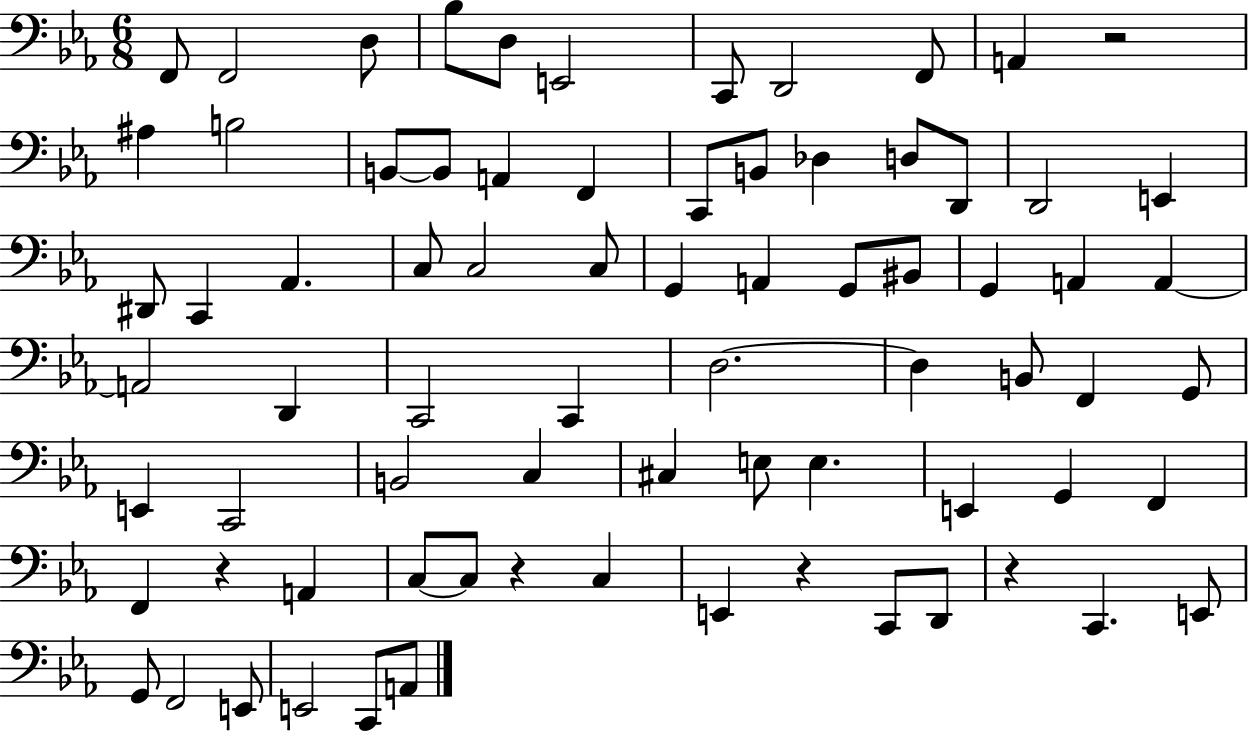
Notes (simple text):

F2/e F2/h D3/e Bb3/e D3/e E2/h C2/e D2/h F2/e A2/q R/h A#3/q B3/h B2/e B2/e A2/q F2/q C2/e B2/e Db3/q D3/e D2/e D2/h E2/q D#2/e C2/q Ab2/q. C3/e C3/h C3/e G2/q A2/q G2/e B#2/e G2/q A2/q A2/q A2/h D2/q C2/h C2/q D3/h. D3/q B2/e F2/q G2/e E2/q C2/h B2/h C3/q C#3/q E3/e E3/q. E2/q G2/q F2/q F2/q R/q A2/q C3/e C3/e R/q C3/q E2/q R/q C2/e D2/e R/q C2/q. E2/e G2/e F2/h E2/e E2/h C2/e A2/e